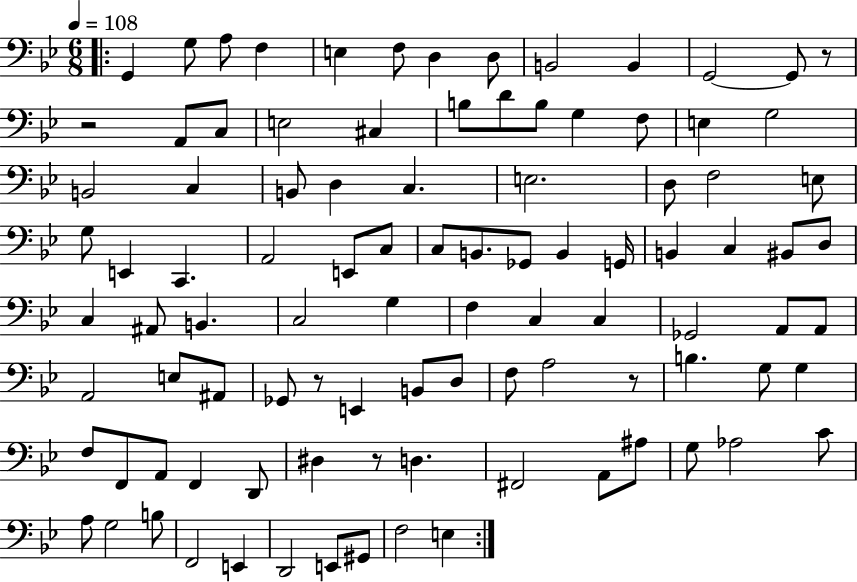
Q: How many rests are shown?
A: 5